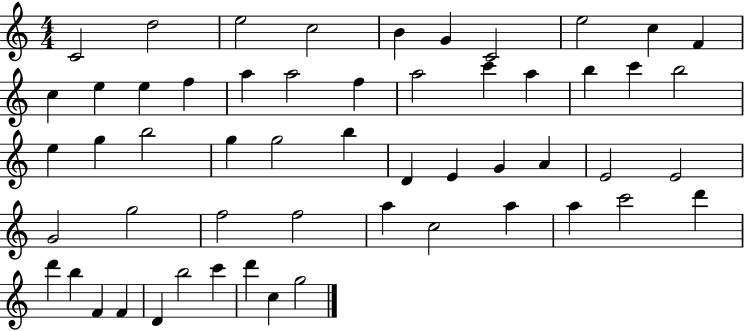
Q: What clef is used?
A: treble